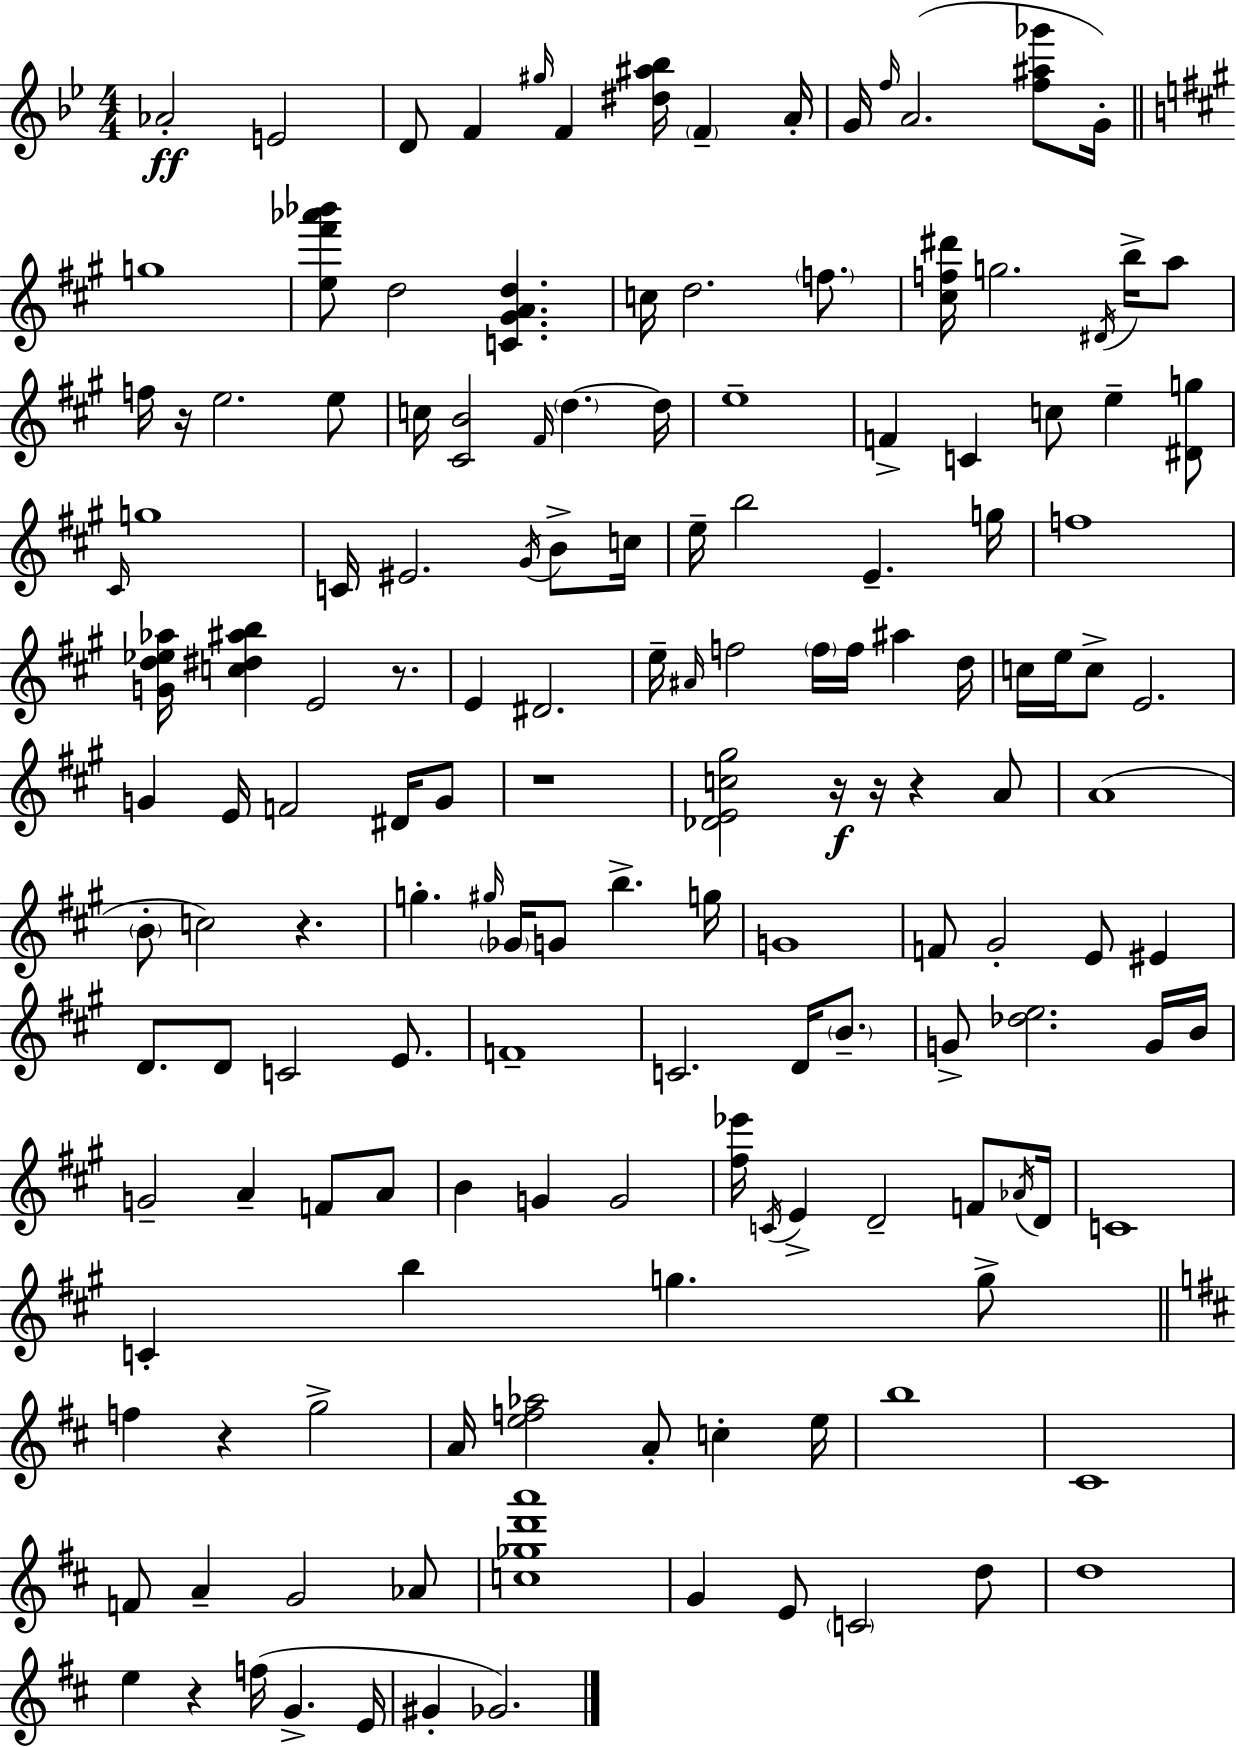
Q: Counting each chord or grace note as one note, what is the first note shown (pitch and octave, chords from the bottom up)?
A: Ab4